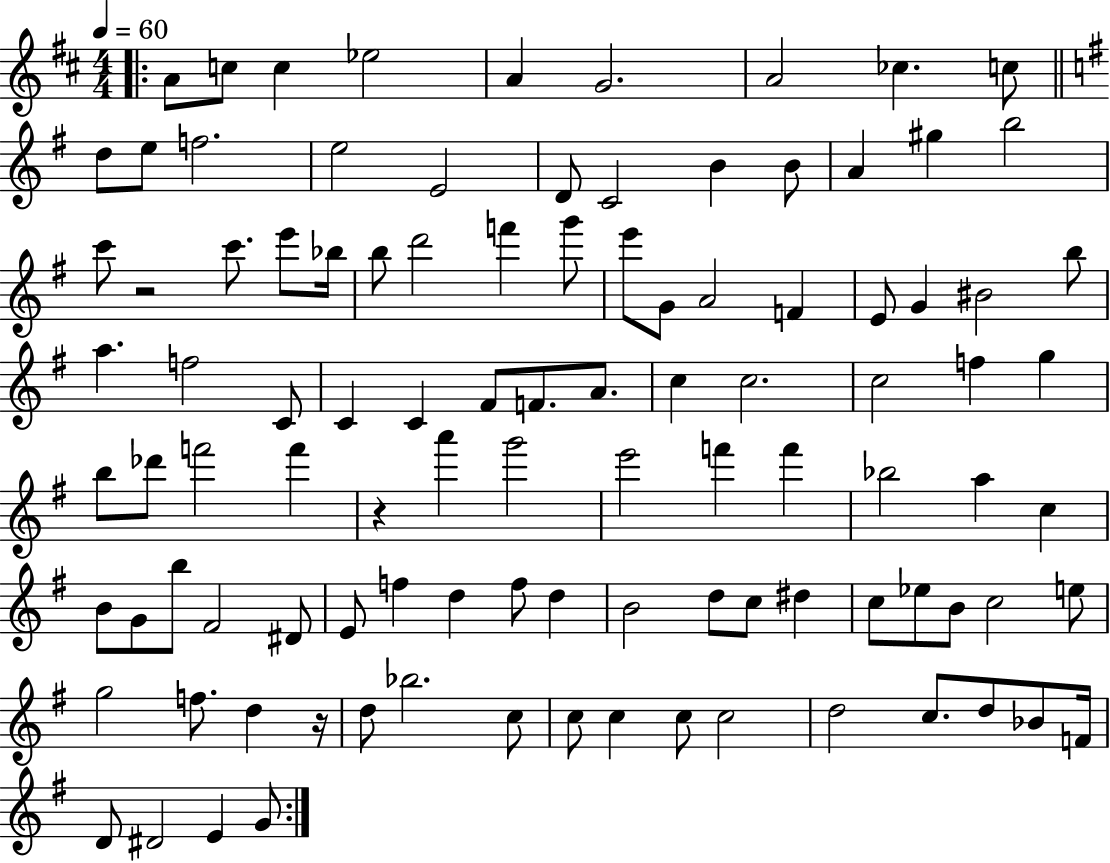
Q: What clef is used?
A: treble